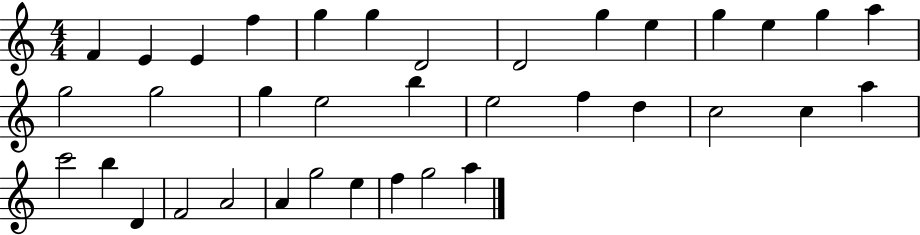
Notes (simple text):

F4/q E4/q E4/q F5/q G5/q G5/q D4/h D4/h G5/q E5/q G5/q E5/q G5/q A5/q G5/h G5/h G5/q E5/h B5/q E5/h F5/q D5/q C5/h C5/q A5/q C6/h B5/q D4/q F4/h A4/h A4/q G5/h E5/q F5/q G5/h A5/q